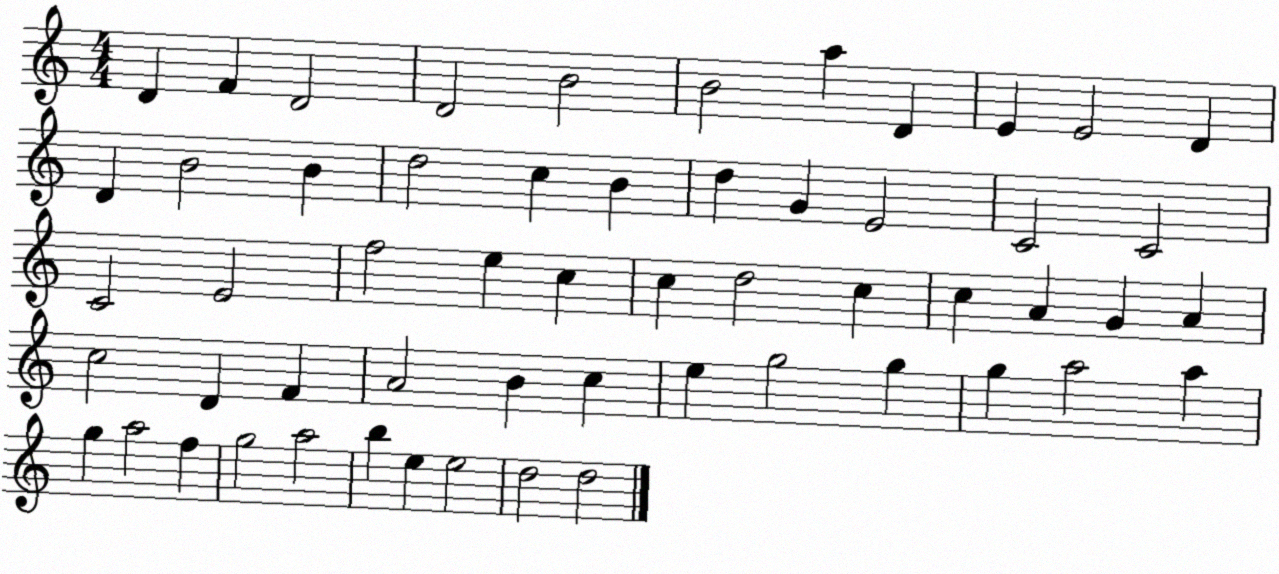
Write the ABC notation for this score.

X:1
T:
M:4/4
L:1/8
K:C
D2 F2 D4 | D4 B4 | B4 a2 D2 | E2 E4 D2 |
D2 B4 B2 | d4 c2 B2 | d2 G2 E4 | C4 C4 |
C4 E4 | f4 e2 c2 | c2 d4 c2 | c2 A2 G2 A2 |
c4 D2 F2 | A4 B2 c2 | e2 g4 g2 | g2 a4 a2 |
g2 a4 f2 | g4 a4 | b2 e2 e4 | d4 d4 |]